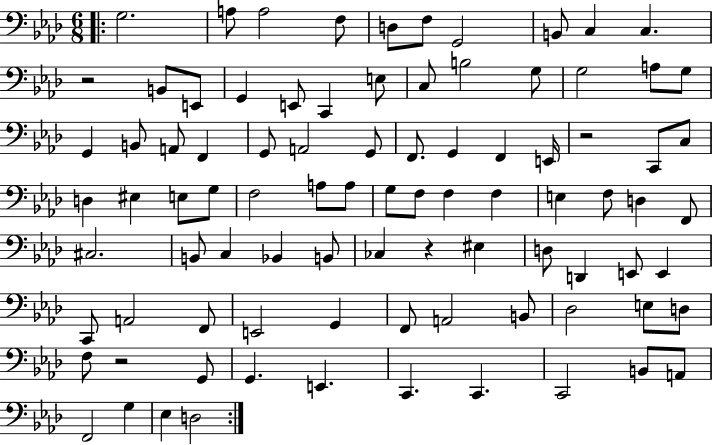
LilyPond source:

{
  \clef bass
  \numericTimeSignature
  \time 6/8
  \key aes \major
  \repeat volta 2 { \bar ".|:" g2. | a8 a2 f8 | d8 f8 g,2 | b,8 c4 c4. | \break r2 b,8 e,8 | g,4 e,8 c,4 e8 | c8 b2 g8 | g2 a8 g8 | \break g,4 b,8 a,8 f,4 | g,8 a,2 g,8 | f,8. g,4 f,4 e,16 | r2 c,8 c8 | \break d4 eis4 e8 g8 | f2 a8 a8 | g8 f8 f4 f4 | e4 f8 d4 f,8 | \break cis2. | b,8 c4 bes,4 b,8 | ces4 r4 eis4 | d8 d,4 e,8 e,4 | \break c,8 a,2 f,8 | e,2 g,4 | f,8 a,2 b,8 | des2 e8 d8 | \break f8 r2 g,8 | g,4. e,4. | c,4. c,4. | c,2 b,8 a,8 | \break f,2 g4 | ees4 d2 | }
}